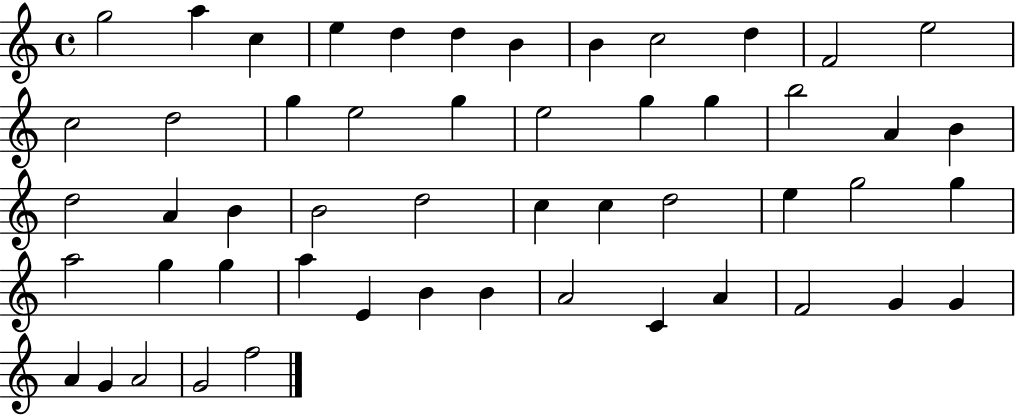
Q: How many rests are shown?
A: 0